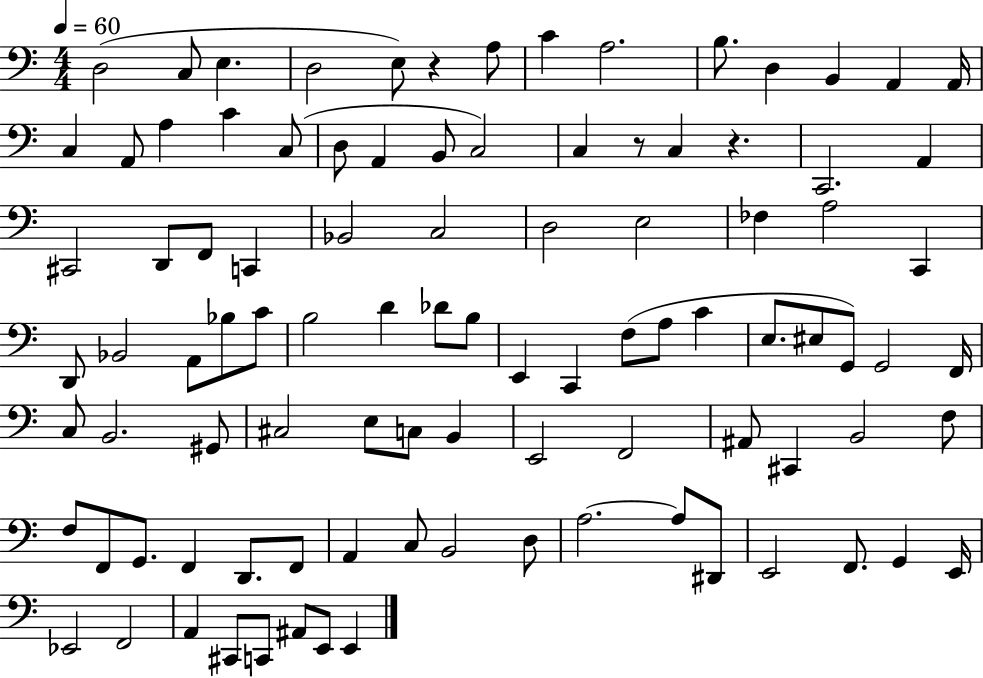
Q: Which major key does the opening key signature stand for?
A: C major